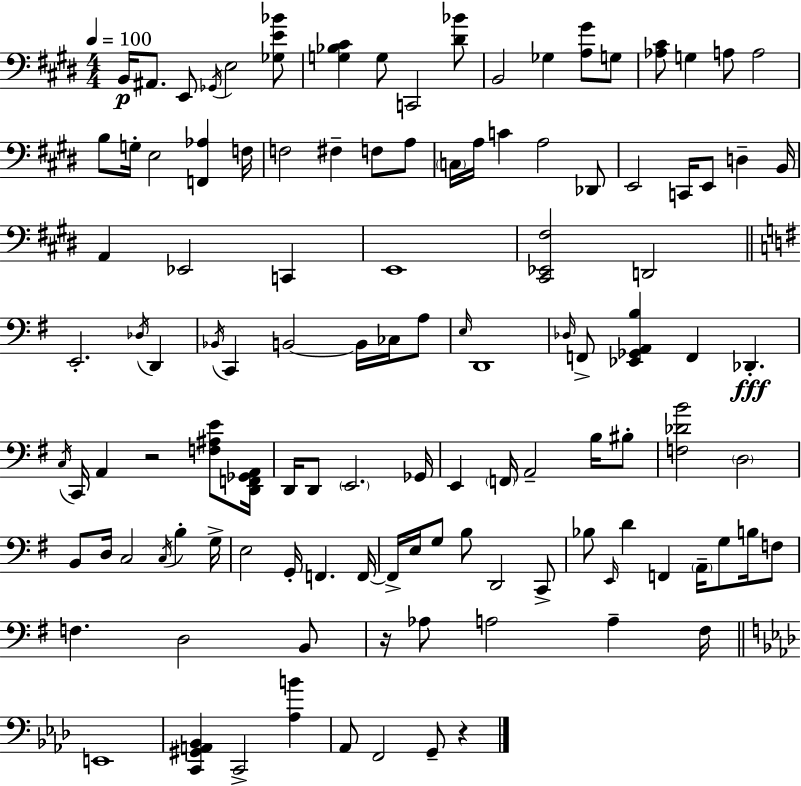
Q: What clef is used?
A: bass